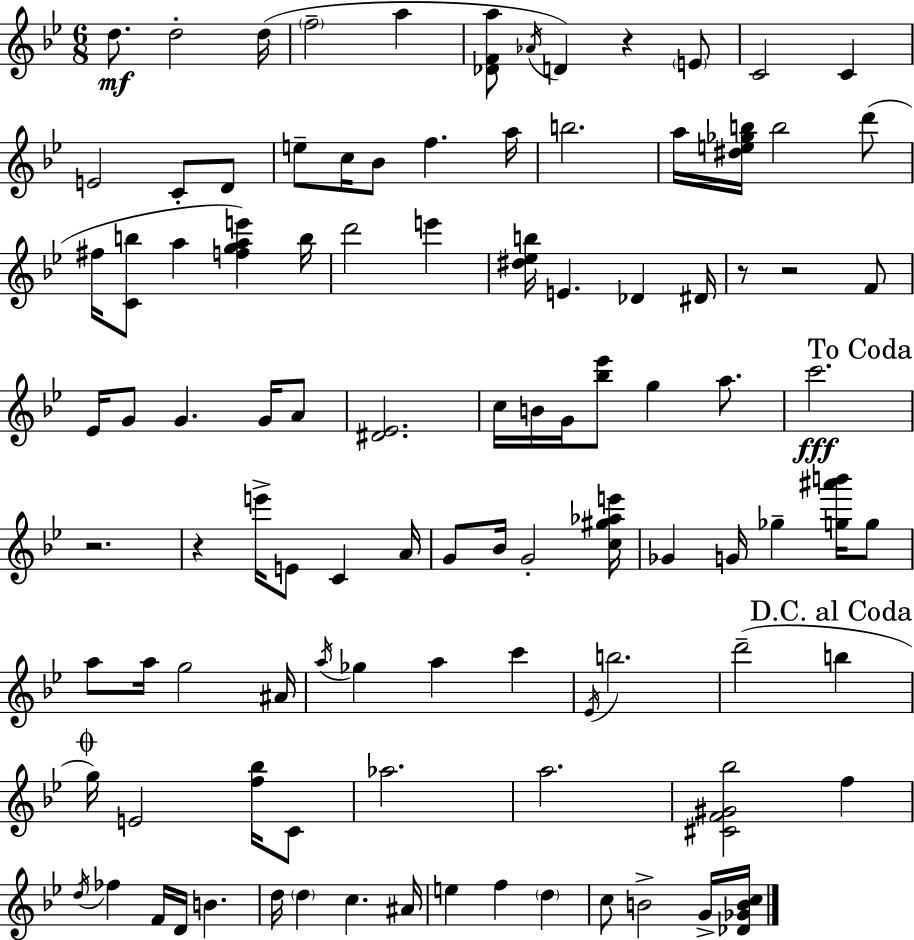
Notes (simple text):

D5/e. D5/h D5/s F5/h A5/q [Db4,F4,A5]/e {Ab4/s} D4/q R/q E4/e C4/h C4/q E4/h C4/e D4/e E5/e C5/s Bb4/e F5/q. A5/s B5/h. A5/s [D#5,E5,Gb5,B5]/s B5/h D6/e F#5/s [C4,B5]/e A5/q [F5,G5,A5,E6]/q B5/s D6/h E6/q [D#5,Eb5,B5]/s E4/q. Db4/q D#4/s R/e R/h F4/e Eb4/s G4/e G4/q. G4/s A4/e [D#4,Eb4]/h. C5/s B4/s G4/s [Bb5,Eb6]/e G5/q A5/e. C6/h. R/h. R/q E6/s E4/e C4/q A4/s G4/e Bb4/s G4/h [C5,G#5,Ab5,E6]/s Gb4/q G4/s Gb5/q [G5,A#6,B6]/s G5/e A5/e A5/s G5/h A#4/s {A5/s} Gb5/q A5/q C6/q {Eb4/s} B5/h. D6/h B5/q G5/s E4/h [F5,Bb5]/s C4/e Ab5/h. A5/h. [C#4,F4,G#4,Bb5]/h F5/q {D5/s} Fb5/q F4/s D4/s B4/q. D5/s D5/q C5/q. A#4/s E5/q F5/q D5/q C5/e B4/h G4/s [Db4,Gb4,B4,C5]/s